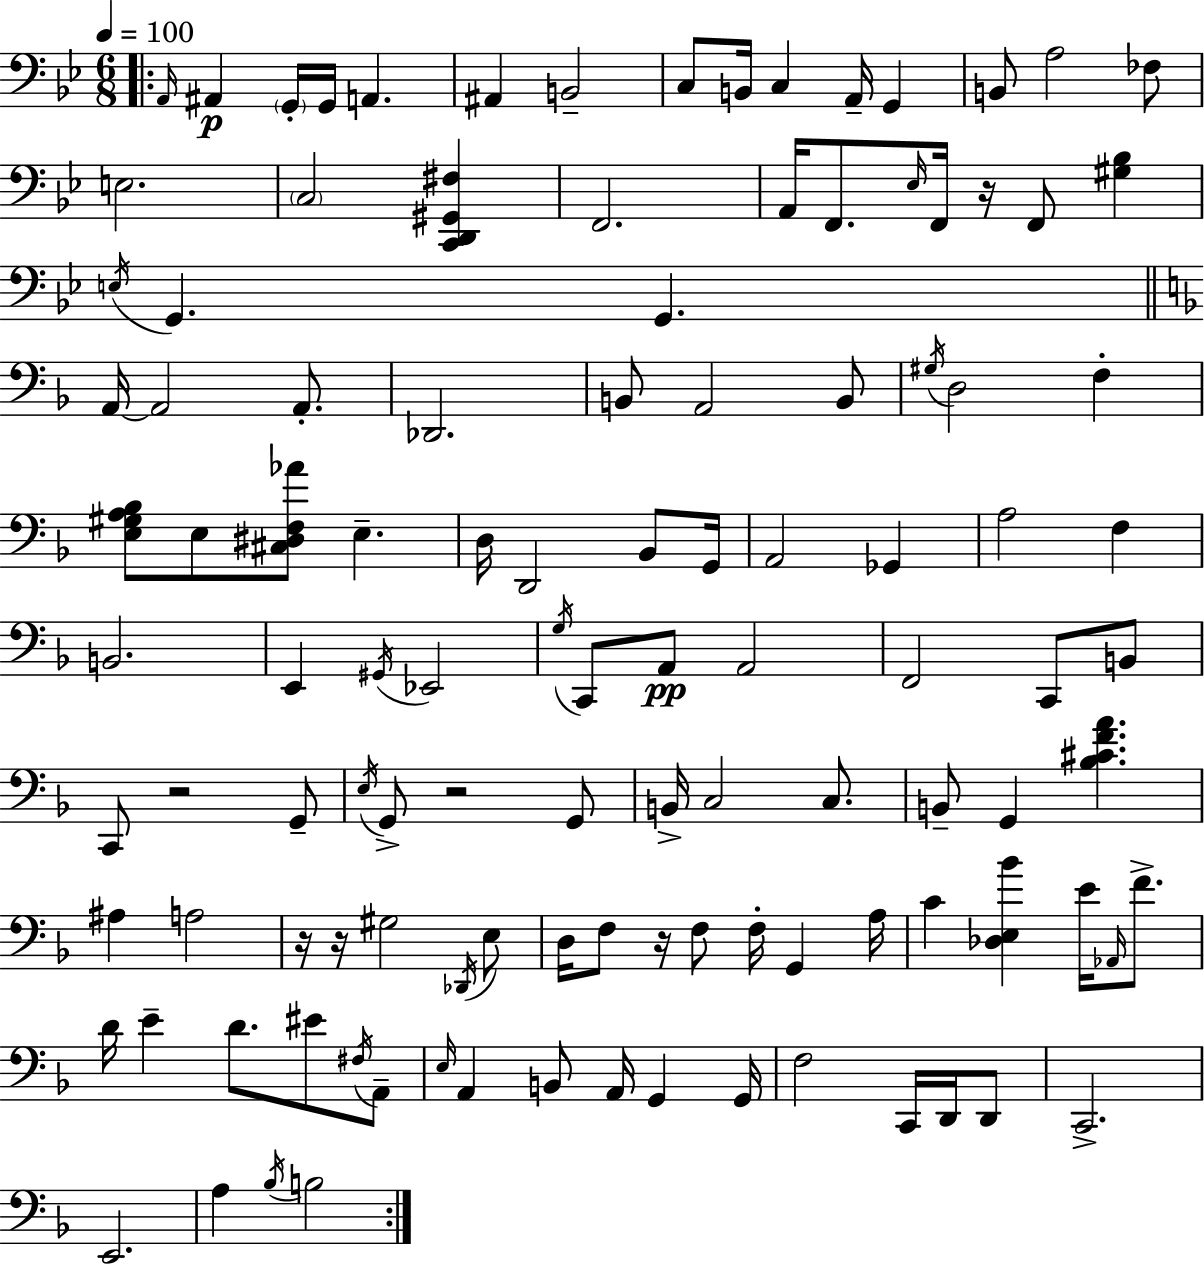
{A2/s} A#2/q G2/s G2/s A2/q. A#2/q B2/h C3/e B2/s C3/q A2/s G2/q B2/e A3/h Fb3/e E3/h. C3/h [C2,D2,G#2,F#3]/q F2/h. A2/s F2/e. {Eb3/s} F2/s R/s F2/e [G#3,Bb3]/q {E3/s} G2/q. G2/q. A2/s A2/h A2/e. Db2/h. B2/e A2/h B2/e {G#3/s} D3/h F3/q [E3,G#3,A3,Bb3]/e E3/e [C#3,D#3,F3,Ab4]/e E3/q. D3/s D2/h Bb2/e G2/s A2/h Gb2/q A3/h F3/q B2/h. E2/q {G#2/s} Eb2/h {G3/s} C2/e A2/e A2/h F2/h C2/e B2/e C2/e R/h G2/e {E3/s} G2/e R/h G2/e B2/s C3/h C3/e. B2/e G2/q [Bb3,C#4,F4,A4]/q. A#3/q A3/h R/s R/s G#3/h {Db2/s} E3/e D3/s F3/e R/s F3/e F3/s G2/q A3/s C4/q [Db3,E3,Bb4]/q E4/s {Ab2/s} F4/e. D4/s E4/q D4/e. E#4/e {F#3/s} A2/e {E3/s} A2/q B2/e A2/s G2/q G2/s F3/h C2/s D2/s D2/e C2/h. E2/h. A3/q {Bb3/s} B3/h